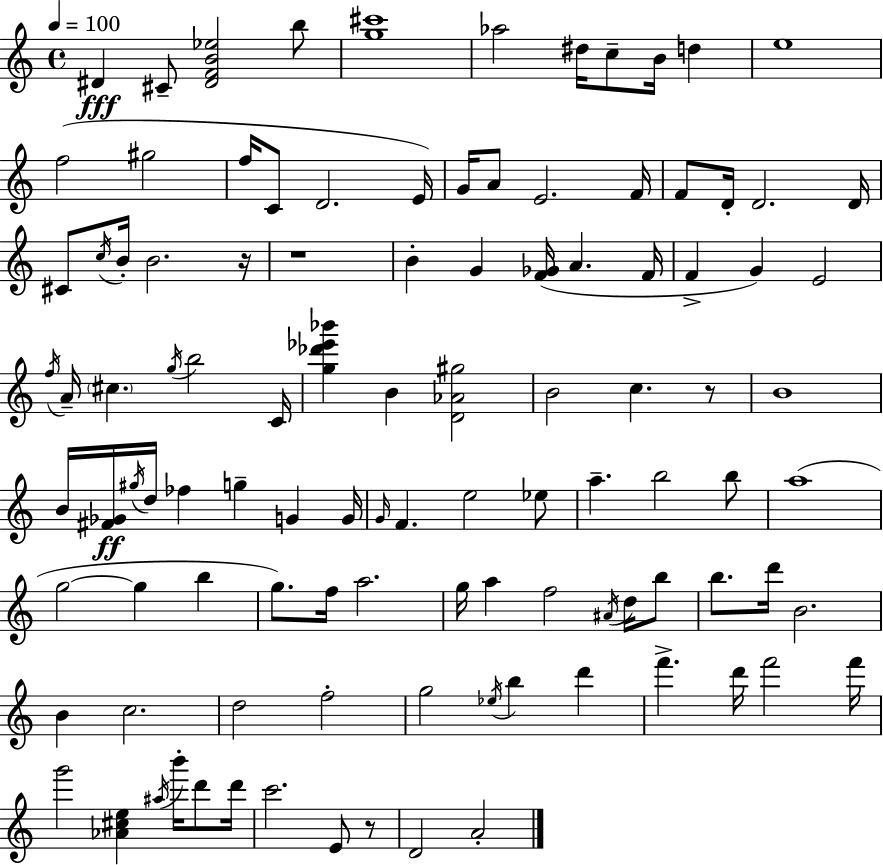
X:1
T:
M:C
L:1/8
Q:1/4=100
K:C
!fff!^D2 !tenuto!^C [^DFB_e]4 b | [g^c']8 | _a4 ^d/2 !tenuto!c B/2 =d2 | e8 |
(f4 ^g4 | f/2 C D6 E/2) | G/2 A E6 F/2 | F .D/2 D6 D/2 |
^C {/=c/2} .B/2 B6 z/2 | z8 | .B2 G2 ([F_G]/2 A3 F/2 | !accent!F2 G2) E4 |
{/f/2} !tenuto!A/2 ^c3 {/g/2} b4 =C/2 | [g_d'_e'_b']2 =B2 [=D_A^g]4 | B4 c3 z | B8 |
B/2 !ff![^F_G]/2 {/^g/2} d/2 _f2 !tenuto!=g2 =G2 =G/2 | {G/2} F3 e4 _e | !tenuto!a3 b4 b | (a8 |
g4- g2 b2 | g3/2) f/2 a6 | g/2 a2 f4 {/^A/2} d/2 b | b3/2 d'/2 B6 |
B2 c6 | d4 .f4 | g4 {/_e/2} b2 d'2 | !accent!f'3 d'/2 f'4 f'/2 |
g'4 [_A^ce]2 {/^a/2} .b'/2 d' d'/2 | c'6 E z | D4 .A4 |]